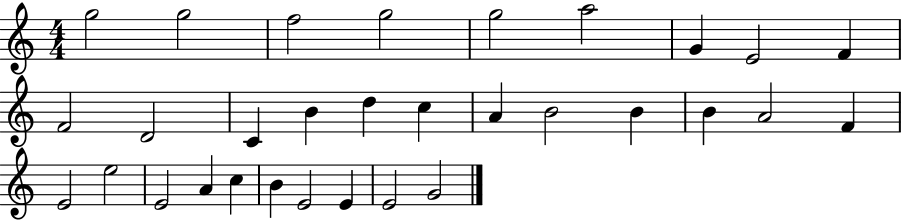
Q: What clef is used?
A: treble